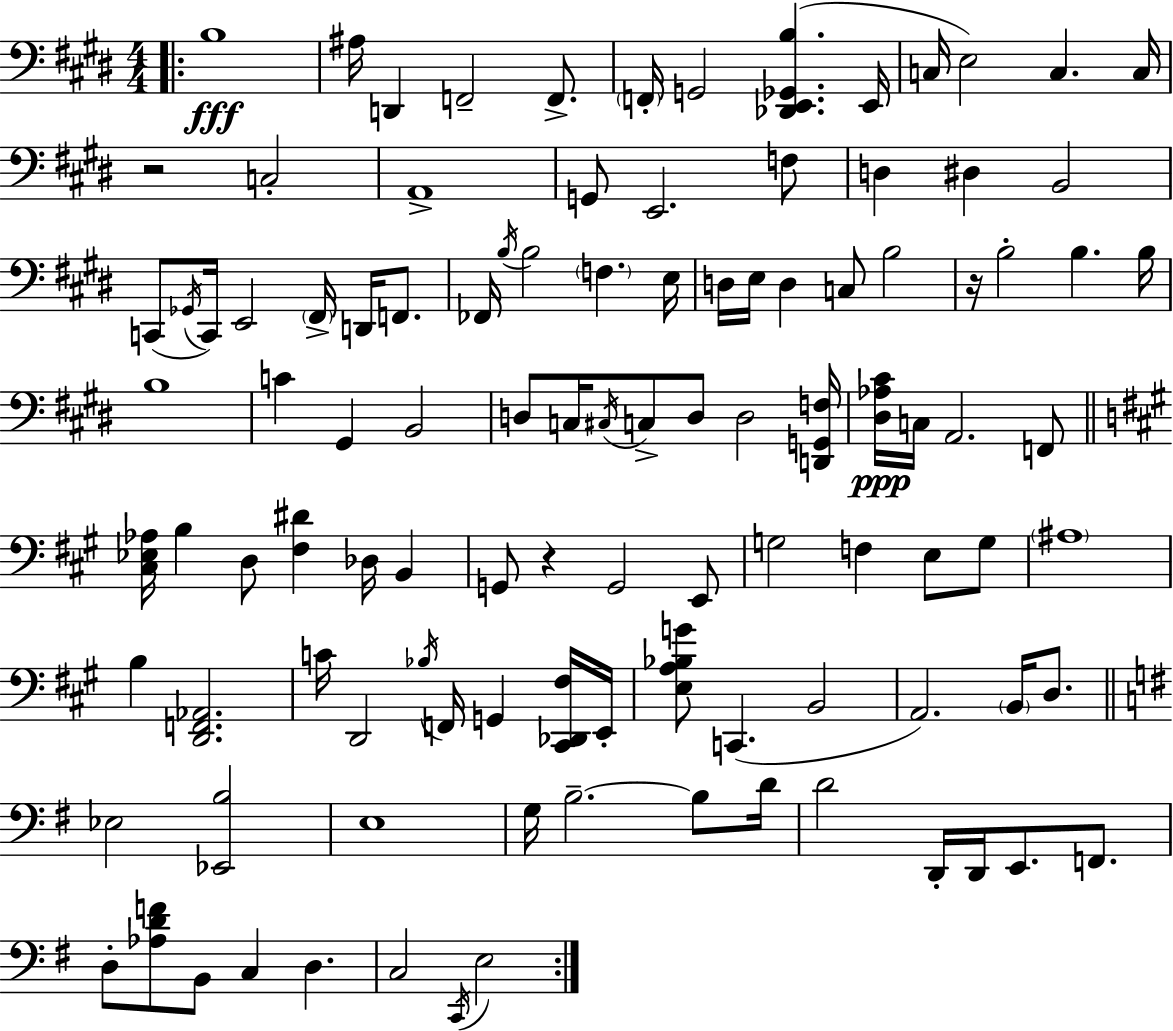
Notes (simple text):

B3/w A#3/s D2/q F2/h F2/e. F2/s G2/h [Db2,E2,Gb2,B3]/q. E2/s C3/s E3/h C3/q. C3/s R/h C3/h A2/w G2/e E2/h. F3/e D3/q D#3/q B2/h C2/e {Gb2/s} C2/s E2/h F#2/s D2/s F2/e. Fb2/s {B3/s} B3/h F3/q. E3/s D3/s E3/s D3/q C3/e B3/h R/s B3/h B3/q. B3/s B3/w C4/q G#2/q B2/h D3/e C3/s {C#3/s} C3/e D3/e D3/h [D2,G2,F3]/s [D#3,Ab3,C#4]/s C3/s A2/h. F2/e [C#3,Eb3,Ab3]/s B3/q D3/e [F#3,D#4]/q Db3/s B2/q G2/e R/q G2/h E2/e G3/h F3/q E3/e G3/e A#3/w B3/q [D2,F2,Ab2]/h. C4/s D2/h {Bb3/s} F2/s G2/q [C#2,Db2,F#3]/s E2/s [E3,A3,Bb3,G4]/e C2/q. B2/h A2/h. B2/s D3/e. Eb3/h [Eb2,B3]/h E3/w G3/s B3/h. B3/e D4/s D4/h D2/s D2/s E2/e. F2/e. D3/e [Ab3,D4,F4]/e B2/e C3/q D3/q. C3/h {C2/s} E3/h